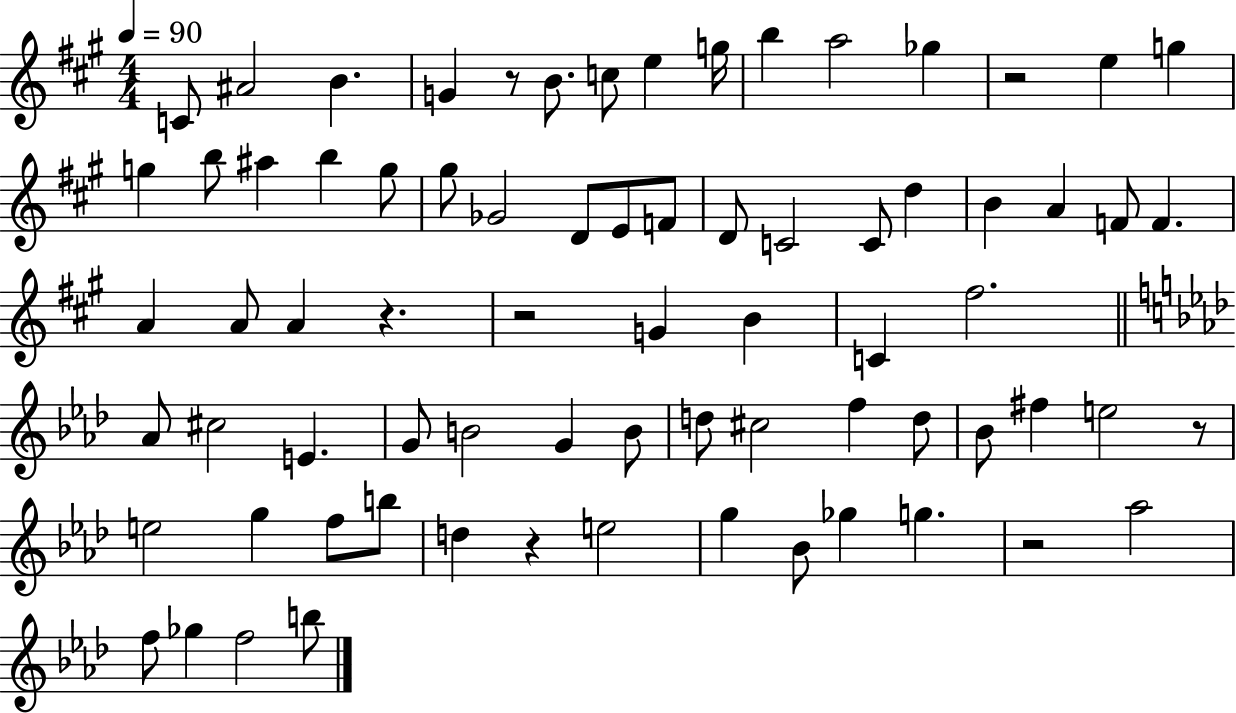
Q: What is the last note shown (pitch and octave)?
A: B5